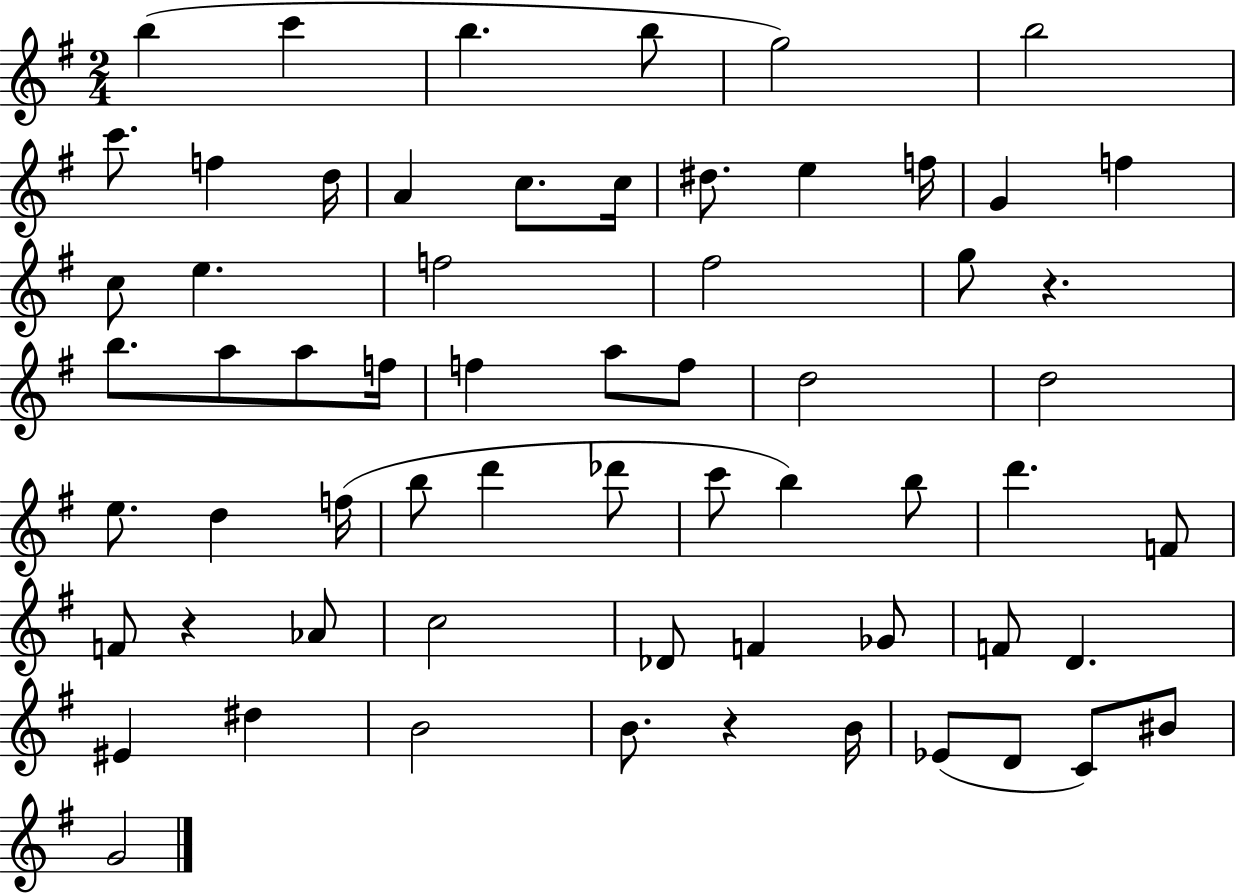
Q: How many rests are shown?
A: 3